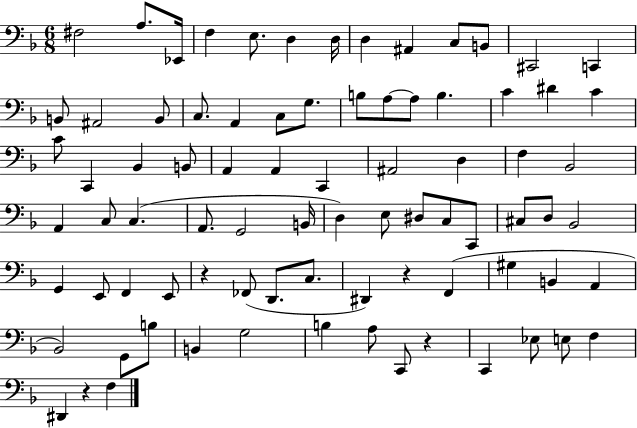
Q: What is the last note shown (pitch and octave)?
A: F3